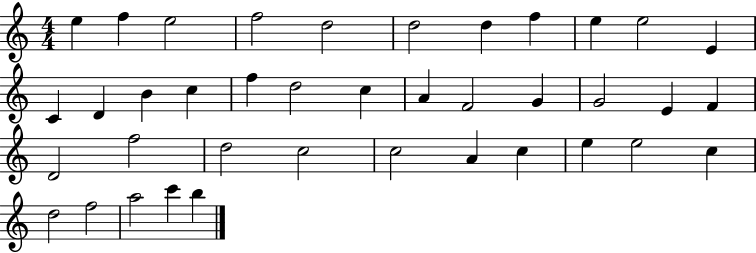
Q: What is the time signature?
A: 4/4